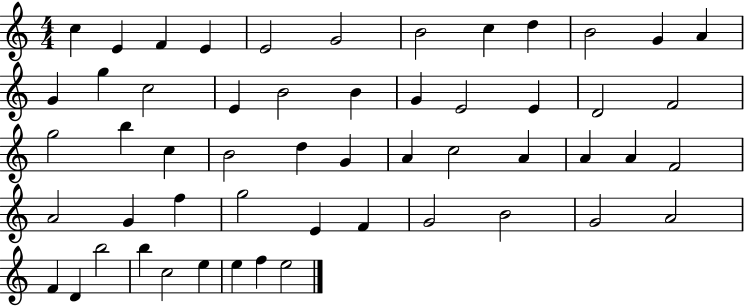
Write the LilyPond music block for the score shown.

{
  \clef treble
  \numericTimeSignature
  \time 4/4
  \key c \major
  c''4 e'4 f'4 e'4 | e'2 g'2 | b'2 c''4 d''4 | b'2 g'4 a'4 | \break g'4 g''4 c''2 | e'4 b'2 b'4 | g'4 e'2 e'4 | d'2 f'2 | \break g''2 b''4 c''4 | b'2 d''4 g'4 | a'4 c''2 a'4 | a'4 a'4 f'2 | \break a'2 g'4 f''4 | g''2 e'4 f'4 | g'2 b'2 | g'2 a'2 | \break f'4 d'4 b''2 | b''4 c''2 e''4 | e''4 f''4 e''2 | \bar "|."
}